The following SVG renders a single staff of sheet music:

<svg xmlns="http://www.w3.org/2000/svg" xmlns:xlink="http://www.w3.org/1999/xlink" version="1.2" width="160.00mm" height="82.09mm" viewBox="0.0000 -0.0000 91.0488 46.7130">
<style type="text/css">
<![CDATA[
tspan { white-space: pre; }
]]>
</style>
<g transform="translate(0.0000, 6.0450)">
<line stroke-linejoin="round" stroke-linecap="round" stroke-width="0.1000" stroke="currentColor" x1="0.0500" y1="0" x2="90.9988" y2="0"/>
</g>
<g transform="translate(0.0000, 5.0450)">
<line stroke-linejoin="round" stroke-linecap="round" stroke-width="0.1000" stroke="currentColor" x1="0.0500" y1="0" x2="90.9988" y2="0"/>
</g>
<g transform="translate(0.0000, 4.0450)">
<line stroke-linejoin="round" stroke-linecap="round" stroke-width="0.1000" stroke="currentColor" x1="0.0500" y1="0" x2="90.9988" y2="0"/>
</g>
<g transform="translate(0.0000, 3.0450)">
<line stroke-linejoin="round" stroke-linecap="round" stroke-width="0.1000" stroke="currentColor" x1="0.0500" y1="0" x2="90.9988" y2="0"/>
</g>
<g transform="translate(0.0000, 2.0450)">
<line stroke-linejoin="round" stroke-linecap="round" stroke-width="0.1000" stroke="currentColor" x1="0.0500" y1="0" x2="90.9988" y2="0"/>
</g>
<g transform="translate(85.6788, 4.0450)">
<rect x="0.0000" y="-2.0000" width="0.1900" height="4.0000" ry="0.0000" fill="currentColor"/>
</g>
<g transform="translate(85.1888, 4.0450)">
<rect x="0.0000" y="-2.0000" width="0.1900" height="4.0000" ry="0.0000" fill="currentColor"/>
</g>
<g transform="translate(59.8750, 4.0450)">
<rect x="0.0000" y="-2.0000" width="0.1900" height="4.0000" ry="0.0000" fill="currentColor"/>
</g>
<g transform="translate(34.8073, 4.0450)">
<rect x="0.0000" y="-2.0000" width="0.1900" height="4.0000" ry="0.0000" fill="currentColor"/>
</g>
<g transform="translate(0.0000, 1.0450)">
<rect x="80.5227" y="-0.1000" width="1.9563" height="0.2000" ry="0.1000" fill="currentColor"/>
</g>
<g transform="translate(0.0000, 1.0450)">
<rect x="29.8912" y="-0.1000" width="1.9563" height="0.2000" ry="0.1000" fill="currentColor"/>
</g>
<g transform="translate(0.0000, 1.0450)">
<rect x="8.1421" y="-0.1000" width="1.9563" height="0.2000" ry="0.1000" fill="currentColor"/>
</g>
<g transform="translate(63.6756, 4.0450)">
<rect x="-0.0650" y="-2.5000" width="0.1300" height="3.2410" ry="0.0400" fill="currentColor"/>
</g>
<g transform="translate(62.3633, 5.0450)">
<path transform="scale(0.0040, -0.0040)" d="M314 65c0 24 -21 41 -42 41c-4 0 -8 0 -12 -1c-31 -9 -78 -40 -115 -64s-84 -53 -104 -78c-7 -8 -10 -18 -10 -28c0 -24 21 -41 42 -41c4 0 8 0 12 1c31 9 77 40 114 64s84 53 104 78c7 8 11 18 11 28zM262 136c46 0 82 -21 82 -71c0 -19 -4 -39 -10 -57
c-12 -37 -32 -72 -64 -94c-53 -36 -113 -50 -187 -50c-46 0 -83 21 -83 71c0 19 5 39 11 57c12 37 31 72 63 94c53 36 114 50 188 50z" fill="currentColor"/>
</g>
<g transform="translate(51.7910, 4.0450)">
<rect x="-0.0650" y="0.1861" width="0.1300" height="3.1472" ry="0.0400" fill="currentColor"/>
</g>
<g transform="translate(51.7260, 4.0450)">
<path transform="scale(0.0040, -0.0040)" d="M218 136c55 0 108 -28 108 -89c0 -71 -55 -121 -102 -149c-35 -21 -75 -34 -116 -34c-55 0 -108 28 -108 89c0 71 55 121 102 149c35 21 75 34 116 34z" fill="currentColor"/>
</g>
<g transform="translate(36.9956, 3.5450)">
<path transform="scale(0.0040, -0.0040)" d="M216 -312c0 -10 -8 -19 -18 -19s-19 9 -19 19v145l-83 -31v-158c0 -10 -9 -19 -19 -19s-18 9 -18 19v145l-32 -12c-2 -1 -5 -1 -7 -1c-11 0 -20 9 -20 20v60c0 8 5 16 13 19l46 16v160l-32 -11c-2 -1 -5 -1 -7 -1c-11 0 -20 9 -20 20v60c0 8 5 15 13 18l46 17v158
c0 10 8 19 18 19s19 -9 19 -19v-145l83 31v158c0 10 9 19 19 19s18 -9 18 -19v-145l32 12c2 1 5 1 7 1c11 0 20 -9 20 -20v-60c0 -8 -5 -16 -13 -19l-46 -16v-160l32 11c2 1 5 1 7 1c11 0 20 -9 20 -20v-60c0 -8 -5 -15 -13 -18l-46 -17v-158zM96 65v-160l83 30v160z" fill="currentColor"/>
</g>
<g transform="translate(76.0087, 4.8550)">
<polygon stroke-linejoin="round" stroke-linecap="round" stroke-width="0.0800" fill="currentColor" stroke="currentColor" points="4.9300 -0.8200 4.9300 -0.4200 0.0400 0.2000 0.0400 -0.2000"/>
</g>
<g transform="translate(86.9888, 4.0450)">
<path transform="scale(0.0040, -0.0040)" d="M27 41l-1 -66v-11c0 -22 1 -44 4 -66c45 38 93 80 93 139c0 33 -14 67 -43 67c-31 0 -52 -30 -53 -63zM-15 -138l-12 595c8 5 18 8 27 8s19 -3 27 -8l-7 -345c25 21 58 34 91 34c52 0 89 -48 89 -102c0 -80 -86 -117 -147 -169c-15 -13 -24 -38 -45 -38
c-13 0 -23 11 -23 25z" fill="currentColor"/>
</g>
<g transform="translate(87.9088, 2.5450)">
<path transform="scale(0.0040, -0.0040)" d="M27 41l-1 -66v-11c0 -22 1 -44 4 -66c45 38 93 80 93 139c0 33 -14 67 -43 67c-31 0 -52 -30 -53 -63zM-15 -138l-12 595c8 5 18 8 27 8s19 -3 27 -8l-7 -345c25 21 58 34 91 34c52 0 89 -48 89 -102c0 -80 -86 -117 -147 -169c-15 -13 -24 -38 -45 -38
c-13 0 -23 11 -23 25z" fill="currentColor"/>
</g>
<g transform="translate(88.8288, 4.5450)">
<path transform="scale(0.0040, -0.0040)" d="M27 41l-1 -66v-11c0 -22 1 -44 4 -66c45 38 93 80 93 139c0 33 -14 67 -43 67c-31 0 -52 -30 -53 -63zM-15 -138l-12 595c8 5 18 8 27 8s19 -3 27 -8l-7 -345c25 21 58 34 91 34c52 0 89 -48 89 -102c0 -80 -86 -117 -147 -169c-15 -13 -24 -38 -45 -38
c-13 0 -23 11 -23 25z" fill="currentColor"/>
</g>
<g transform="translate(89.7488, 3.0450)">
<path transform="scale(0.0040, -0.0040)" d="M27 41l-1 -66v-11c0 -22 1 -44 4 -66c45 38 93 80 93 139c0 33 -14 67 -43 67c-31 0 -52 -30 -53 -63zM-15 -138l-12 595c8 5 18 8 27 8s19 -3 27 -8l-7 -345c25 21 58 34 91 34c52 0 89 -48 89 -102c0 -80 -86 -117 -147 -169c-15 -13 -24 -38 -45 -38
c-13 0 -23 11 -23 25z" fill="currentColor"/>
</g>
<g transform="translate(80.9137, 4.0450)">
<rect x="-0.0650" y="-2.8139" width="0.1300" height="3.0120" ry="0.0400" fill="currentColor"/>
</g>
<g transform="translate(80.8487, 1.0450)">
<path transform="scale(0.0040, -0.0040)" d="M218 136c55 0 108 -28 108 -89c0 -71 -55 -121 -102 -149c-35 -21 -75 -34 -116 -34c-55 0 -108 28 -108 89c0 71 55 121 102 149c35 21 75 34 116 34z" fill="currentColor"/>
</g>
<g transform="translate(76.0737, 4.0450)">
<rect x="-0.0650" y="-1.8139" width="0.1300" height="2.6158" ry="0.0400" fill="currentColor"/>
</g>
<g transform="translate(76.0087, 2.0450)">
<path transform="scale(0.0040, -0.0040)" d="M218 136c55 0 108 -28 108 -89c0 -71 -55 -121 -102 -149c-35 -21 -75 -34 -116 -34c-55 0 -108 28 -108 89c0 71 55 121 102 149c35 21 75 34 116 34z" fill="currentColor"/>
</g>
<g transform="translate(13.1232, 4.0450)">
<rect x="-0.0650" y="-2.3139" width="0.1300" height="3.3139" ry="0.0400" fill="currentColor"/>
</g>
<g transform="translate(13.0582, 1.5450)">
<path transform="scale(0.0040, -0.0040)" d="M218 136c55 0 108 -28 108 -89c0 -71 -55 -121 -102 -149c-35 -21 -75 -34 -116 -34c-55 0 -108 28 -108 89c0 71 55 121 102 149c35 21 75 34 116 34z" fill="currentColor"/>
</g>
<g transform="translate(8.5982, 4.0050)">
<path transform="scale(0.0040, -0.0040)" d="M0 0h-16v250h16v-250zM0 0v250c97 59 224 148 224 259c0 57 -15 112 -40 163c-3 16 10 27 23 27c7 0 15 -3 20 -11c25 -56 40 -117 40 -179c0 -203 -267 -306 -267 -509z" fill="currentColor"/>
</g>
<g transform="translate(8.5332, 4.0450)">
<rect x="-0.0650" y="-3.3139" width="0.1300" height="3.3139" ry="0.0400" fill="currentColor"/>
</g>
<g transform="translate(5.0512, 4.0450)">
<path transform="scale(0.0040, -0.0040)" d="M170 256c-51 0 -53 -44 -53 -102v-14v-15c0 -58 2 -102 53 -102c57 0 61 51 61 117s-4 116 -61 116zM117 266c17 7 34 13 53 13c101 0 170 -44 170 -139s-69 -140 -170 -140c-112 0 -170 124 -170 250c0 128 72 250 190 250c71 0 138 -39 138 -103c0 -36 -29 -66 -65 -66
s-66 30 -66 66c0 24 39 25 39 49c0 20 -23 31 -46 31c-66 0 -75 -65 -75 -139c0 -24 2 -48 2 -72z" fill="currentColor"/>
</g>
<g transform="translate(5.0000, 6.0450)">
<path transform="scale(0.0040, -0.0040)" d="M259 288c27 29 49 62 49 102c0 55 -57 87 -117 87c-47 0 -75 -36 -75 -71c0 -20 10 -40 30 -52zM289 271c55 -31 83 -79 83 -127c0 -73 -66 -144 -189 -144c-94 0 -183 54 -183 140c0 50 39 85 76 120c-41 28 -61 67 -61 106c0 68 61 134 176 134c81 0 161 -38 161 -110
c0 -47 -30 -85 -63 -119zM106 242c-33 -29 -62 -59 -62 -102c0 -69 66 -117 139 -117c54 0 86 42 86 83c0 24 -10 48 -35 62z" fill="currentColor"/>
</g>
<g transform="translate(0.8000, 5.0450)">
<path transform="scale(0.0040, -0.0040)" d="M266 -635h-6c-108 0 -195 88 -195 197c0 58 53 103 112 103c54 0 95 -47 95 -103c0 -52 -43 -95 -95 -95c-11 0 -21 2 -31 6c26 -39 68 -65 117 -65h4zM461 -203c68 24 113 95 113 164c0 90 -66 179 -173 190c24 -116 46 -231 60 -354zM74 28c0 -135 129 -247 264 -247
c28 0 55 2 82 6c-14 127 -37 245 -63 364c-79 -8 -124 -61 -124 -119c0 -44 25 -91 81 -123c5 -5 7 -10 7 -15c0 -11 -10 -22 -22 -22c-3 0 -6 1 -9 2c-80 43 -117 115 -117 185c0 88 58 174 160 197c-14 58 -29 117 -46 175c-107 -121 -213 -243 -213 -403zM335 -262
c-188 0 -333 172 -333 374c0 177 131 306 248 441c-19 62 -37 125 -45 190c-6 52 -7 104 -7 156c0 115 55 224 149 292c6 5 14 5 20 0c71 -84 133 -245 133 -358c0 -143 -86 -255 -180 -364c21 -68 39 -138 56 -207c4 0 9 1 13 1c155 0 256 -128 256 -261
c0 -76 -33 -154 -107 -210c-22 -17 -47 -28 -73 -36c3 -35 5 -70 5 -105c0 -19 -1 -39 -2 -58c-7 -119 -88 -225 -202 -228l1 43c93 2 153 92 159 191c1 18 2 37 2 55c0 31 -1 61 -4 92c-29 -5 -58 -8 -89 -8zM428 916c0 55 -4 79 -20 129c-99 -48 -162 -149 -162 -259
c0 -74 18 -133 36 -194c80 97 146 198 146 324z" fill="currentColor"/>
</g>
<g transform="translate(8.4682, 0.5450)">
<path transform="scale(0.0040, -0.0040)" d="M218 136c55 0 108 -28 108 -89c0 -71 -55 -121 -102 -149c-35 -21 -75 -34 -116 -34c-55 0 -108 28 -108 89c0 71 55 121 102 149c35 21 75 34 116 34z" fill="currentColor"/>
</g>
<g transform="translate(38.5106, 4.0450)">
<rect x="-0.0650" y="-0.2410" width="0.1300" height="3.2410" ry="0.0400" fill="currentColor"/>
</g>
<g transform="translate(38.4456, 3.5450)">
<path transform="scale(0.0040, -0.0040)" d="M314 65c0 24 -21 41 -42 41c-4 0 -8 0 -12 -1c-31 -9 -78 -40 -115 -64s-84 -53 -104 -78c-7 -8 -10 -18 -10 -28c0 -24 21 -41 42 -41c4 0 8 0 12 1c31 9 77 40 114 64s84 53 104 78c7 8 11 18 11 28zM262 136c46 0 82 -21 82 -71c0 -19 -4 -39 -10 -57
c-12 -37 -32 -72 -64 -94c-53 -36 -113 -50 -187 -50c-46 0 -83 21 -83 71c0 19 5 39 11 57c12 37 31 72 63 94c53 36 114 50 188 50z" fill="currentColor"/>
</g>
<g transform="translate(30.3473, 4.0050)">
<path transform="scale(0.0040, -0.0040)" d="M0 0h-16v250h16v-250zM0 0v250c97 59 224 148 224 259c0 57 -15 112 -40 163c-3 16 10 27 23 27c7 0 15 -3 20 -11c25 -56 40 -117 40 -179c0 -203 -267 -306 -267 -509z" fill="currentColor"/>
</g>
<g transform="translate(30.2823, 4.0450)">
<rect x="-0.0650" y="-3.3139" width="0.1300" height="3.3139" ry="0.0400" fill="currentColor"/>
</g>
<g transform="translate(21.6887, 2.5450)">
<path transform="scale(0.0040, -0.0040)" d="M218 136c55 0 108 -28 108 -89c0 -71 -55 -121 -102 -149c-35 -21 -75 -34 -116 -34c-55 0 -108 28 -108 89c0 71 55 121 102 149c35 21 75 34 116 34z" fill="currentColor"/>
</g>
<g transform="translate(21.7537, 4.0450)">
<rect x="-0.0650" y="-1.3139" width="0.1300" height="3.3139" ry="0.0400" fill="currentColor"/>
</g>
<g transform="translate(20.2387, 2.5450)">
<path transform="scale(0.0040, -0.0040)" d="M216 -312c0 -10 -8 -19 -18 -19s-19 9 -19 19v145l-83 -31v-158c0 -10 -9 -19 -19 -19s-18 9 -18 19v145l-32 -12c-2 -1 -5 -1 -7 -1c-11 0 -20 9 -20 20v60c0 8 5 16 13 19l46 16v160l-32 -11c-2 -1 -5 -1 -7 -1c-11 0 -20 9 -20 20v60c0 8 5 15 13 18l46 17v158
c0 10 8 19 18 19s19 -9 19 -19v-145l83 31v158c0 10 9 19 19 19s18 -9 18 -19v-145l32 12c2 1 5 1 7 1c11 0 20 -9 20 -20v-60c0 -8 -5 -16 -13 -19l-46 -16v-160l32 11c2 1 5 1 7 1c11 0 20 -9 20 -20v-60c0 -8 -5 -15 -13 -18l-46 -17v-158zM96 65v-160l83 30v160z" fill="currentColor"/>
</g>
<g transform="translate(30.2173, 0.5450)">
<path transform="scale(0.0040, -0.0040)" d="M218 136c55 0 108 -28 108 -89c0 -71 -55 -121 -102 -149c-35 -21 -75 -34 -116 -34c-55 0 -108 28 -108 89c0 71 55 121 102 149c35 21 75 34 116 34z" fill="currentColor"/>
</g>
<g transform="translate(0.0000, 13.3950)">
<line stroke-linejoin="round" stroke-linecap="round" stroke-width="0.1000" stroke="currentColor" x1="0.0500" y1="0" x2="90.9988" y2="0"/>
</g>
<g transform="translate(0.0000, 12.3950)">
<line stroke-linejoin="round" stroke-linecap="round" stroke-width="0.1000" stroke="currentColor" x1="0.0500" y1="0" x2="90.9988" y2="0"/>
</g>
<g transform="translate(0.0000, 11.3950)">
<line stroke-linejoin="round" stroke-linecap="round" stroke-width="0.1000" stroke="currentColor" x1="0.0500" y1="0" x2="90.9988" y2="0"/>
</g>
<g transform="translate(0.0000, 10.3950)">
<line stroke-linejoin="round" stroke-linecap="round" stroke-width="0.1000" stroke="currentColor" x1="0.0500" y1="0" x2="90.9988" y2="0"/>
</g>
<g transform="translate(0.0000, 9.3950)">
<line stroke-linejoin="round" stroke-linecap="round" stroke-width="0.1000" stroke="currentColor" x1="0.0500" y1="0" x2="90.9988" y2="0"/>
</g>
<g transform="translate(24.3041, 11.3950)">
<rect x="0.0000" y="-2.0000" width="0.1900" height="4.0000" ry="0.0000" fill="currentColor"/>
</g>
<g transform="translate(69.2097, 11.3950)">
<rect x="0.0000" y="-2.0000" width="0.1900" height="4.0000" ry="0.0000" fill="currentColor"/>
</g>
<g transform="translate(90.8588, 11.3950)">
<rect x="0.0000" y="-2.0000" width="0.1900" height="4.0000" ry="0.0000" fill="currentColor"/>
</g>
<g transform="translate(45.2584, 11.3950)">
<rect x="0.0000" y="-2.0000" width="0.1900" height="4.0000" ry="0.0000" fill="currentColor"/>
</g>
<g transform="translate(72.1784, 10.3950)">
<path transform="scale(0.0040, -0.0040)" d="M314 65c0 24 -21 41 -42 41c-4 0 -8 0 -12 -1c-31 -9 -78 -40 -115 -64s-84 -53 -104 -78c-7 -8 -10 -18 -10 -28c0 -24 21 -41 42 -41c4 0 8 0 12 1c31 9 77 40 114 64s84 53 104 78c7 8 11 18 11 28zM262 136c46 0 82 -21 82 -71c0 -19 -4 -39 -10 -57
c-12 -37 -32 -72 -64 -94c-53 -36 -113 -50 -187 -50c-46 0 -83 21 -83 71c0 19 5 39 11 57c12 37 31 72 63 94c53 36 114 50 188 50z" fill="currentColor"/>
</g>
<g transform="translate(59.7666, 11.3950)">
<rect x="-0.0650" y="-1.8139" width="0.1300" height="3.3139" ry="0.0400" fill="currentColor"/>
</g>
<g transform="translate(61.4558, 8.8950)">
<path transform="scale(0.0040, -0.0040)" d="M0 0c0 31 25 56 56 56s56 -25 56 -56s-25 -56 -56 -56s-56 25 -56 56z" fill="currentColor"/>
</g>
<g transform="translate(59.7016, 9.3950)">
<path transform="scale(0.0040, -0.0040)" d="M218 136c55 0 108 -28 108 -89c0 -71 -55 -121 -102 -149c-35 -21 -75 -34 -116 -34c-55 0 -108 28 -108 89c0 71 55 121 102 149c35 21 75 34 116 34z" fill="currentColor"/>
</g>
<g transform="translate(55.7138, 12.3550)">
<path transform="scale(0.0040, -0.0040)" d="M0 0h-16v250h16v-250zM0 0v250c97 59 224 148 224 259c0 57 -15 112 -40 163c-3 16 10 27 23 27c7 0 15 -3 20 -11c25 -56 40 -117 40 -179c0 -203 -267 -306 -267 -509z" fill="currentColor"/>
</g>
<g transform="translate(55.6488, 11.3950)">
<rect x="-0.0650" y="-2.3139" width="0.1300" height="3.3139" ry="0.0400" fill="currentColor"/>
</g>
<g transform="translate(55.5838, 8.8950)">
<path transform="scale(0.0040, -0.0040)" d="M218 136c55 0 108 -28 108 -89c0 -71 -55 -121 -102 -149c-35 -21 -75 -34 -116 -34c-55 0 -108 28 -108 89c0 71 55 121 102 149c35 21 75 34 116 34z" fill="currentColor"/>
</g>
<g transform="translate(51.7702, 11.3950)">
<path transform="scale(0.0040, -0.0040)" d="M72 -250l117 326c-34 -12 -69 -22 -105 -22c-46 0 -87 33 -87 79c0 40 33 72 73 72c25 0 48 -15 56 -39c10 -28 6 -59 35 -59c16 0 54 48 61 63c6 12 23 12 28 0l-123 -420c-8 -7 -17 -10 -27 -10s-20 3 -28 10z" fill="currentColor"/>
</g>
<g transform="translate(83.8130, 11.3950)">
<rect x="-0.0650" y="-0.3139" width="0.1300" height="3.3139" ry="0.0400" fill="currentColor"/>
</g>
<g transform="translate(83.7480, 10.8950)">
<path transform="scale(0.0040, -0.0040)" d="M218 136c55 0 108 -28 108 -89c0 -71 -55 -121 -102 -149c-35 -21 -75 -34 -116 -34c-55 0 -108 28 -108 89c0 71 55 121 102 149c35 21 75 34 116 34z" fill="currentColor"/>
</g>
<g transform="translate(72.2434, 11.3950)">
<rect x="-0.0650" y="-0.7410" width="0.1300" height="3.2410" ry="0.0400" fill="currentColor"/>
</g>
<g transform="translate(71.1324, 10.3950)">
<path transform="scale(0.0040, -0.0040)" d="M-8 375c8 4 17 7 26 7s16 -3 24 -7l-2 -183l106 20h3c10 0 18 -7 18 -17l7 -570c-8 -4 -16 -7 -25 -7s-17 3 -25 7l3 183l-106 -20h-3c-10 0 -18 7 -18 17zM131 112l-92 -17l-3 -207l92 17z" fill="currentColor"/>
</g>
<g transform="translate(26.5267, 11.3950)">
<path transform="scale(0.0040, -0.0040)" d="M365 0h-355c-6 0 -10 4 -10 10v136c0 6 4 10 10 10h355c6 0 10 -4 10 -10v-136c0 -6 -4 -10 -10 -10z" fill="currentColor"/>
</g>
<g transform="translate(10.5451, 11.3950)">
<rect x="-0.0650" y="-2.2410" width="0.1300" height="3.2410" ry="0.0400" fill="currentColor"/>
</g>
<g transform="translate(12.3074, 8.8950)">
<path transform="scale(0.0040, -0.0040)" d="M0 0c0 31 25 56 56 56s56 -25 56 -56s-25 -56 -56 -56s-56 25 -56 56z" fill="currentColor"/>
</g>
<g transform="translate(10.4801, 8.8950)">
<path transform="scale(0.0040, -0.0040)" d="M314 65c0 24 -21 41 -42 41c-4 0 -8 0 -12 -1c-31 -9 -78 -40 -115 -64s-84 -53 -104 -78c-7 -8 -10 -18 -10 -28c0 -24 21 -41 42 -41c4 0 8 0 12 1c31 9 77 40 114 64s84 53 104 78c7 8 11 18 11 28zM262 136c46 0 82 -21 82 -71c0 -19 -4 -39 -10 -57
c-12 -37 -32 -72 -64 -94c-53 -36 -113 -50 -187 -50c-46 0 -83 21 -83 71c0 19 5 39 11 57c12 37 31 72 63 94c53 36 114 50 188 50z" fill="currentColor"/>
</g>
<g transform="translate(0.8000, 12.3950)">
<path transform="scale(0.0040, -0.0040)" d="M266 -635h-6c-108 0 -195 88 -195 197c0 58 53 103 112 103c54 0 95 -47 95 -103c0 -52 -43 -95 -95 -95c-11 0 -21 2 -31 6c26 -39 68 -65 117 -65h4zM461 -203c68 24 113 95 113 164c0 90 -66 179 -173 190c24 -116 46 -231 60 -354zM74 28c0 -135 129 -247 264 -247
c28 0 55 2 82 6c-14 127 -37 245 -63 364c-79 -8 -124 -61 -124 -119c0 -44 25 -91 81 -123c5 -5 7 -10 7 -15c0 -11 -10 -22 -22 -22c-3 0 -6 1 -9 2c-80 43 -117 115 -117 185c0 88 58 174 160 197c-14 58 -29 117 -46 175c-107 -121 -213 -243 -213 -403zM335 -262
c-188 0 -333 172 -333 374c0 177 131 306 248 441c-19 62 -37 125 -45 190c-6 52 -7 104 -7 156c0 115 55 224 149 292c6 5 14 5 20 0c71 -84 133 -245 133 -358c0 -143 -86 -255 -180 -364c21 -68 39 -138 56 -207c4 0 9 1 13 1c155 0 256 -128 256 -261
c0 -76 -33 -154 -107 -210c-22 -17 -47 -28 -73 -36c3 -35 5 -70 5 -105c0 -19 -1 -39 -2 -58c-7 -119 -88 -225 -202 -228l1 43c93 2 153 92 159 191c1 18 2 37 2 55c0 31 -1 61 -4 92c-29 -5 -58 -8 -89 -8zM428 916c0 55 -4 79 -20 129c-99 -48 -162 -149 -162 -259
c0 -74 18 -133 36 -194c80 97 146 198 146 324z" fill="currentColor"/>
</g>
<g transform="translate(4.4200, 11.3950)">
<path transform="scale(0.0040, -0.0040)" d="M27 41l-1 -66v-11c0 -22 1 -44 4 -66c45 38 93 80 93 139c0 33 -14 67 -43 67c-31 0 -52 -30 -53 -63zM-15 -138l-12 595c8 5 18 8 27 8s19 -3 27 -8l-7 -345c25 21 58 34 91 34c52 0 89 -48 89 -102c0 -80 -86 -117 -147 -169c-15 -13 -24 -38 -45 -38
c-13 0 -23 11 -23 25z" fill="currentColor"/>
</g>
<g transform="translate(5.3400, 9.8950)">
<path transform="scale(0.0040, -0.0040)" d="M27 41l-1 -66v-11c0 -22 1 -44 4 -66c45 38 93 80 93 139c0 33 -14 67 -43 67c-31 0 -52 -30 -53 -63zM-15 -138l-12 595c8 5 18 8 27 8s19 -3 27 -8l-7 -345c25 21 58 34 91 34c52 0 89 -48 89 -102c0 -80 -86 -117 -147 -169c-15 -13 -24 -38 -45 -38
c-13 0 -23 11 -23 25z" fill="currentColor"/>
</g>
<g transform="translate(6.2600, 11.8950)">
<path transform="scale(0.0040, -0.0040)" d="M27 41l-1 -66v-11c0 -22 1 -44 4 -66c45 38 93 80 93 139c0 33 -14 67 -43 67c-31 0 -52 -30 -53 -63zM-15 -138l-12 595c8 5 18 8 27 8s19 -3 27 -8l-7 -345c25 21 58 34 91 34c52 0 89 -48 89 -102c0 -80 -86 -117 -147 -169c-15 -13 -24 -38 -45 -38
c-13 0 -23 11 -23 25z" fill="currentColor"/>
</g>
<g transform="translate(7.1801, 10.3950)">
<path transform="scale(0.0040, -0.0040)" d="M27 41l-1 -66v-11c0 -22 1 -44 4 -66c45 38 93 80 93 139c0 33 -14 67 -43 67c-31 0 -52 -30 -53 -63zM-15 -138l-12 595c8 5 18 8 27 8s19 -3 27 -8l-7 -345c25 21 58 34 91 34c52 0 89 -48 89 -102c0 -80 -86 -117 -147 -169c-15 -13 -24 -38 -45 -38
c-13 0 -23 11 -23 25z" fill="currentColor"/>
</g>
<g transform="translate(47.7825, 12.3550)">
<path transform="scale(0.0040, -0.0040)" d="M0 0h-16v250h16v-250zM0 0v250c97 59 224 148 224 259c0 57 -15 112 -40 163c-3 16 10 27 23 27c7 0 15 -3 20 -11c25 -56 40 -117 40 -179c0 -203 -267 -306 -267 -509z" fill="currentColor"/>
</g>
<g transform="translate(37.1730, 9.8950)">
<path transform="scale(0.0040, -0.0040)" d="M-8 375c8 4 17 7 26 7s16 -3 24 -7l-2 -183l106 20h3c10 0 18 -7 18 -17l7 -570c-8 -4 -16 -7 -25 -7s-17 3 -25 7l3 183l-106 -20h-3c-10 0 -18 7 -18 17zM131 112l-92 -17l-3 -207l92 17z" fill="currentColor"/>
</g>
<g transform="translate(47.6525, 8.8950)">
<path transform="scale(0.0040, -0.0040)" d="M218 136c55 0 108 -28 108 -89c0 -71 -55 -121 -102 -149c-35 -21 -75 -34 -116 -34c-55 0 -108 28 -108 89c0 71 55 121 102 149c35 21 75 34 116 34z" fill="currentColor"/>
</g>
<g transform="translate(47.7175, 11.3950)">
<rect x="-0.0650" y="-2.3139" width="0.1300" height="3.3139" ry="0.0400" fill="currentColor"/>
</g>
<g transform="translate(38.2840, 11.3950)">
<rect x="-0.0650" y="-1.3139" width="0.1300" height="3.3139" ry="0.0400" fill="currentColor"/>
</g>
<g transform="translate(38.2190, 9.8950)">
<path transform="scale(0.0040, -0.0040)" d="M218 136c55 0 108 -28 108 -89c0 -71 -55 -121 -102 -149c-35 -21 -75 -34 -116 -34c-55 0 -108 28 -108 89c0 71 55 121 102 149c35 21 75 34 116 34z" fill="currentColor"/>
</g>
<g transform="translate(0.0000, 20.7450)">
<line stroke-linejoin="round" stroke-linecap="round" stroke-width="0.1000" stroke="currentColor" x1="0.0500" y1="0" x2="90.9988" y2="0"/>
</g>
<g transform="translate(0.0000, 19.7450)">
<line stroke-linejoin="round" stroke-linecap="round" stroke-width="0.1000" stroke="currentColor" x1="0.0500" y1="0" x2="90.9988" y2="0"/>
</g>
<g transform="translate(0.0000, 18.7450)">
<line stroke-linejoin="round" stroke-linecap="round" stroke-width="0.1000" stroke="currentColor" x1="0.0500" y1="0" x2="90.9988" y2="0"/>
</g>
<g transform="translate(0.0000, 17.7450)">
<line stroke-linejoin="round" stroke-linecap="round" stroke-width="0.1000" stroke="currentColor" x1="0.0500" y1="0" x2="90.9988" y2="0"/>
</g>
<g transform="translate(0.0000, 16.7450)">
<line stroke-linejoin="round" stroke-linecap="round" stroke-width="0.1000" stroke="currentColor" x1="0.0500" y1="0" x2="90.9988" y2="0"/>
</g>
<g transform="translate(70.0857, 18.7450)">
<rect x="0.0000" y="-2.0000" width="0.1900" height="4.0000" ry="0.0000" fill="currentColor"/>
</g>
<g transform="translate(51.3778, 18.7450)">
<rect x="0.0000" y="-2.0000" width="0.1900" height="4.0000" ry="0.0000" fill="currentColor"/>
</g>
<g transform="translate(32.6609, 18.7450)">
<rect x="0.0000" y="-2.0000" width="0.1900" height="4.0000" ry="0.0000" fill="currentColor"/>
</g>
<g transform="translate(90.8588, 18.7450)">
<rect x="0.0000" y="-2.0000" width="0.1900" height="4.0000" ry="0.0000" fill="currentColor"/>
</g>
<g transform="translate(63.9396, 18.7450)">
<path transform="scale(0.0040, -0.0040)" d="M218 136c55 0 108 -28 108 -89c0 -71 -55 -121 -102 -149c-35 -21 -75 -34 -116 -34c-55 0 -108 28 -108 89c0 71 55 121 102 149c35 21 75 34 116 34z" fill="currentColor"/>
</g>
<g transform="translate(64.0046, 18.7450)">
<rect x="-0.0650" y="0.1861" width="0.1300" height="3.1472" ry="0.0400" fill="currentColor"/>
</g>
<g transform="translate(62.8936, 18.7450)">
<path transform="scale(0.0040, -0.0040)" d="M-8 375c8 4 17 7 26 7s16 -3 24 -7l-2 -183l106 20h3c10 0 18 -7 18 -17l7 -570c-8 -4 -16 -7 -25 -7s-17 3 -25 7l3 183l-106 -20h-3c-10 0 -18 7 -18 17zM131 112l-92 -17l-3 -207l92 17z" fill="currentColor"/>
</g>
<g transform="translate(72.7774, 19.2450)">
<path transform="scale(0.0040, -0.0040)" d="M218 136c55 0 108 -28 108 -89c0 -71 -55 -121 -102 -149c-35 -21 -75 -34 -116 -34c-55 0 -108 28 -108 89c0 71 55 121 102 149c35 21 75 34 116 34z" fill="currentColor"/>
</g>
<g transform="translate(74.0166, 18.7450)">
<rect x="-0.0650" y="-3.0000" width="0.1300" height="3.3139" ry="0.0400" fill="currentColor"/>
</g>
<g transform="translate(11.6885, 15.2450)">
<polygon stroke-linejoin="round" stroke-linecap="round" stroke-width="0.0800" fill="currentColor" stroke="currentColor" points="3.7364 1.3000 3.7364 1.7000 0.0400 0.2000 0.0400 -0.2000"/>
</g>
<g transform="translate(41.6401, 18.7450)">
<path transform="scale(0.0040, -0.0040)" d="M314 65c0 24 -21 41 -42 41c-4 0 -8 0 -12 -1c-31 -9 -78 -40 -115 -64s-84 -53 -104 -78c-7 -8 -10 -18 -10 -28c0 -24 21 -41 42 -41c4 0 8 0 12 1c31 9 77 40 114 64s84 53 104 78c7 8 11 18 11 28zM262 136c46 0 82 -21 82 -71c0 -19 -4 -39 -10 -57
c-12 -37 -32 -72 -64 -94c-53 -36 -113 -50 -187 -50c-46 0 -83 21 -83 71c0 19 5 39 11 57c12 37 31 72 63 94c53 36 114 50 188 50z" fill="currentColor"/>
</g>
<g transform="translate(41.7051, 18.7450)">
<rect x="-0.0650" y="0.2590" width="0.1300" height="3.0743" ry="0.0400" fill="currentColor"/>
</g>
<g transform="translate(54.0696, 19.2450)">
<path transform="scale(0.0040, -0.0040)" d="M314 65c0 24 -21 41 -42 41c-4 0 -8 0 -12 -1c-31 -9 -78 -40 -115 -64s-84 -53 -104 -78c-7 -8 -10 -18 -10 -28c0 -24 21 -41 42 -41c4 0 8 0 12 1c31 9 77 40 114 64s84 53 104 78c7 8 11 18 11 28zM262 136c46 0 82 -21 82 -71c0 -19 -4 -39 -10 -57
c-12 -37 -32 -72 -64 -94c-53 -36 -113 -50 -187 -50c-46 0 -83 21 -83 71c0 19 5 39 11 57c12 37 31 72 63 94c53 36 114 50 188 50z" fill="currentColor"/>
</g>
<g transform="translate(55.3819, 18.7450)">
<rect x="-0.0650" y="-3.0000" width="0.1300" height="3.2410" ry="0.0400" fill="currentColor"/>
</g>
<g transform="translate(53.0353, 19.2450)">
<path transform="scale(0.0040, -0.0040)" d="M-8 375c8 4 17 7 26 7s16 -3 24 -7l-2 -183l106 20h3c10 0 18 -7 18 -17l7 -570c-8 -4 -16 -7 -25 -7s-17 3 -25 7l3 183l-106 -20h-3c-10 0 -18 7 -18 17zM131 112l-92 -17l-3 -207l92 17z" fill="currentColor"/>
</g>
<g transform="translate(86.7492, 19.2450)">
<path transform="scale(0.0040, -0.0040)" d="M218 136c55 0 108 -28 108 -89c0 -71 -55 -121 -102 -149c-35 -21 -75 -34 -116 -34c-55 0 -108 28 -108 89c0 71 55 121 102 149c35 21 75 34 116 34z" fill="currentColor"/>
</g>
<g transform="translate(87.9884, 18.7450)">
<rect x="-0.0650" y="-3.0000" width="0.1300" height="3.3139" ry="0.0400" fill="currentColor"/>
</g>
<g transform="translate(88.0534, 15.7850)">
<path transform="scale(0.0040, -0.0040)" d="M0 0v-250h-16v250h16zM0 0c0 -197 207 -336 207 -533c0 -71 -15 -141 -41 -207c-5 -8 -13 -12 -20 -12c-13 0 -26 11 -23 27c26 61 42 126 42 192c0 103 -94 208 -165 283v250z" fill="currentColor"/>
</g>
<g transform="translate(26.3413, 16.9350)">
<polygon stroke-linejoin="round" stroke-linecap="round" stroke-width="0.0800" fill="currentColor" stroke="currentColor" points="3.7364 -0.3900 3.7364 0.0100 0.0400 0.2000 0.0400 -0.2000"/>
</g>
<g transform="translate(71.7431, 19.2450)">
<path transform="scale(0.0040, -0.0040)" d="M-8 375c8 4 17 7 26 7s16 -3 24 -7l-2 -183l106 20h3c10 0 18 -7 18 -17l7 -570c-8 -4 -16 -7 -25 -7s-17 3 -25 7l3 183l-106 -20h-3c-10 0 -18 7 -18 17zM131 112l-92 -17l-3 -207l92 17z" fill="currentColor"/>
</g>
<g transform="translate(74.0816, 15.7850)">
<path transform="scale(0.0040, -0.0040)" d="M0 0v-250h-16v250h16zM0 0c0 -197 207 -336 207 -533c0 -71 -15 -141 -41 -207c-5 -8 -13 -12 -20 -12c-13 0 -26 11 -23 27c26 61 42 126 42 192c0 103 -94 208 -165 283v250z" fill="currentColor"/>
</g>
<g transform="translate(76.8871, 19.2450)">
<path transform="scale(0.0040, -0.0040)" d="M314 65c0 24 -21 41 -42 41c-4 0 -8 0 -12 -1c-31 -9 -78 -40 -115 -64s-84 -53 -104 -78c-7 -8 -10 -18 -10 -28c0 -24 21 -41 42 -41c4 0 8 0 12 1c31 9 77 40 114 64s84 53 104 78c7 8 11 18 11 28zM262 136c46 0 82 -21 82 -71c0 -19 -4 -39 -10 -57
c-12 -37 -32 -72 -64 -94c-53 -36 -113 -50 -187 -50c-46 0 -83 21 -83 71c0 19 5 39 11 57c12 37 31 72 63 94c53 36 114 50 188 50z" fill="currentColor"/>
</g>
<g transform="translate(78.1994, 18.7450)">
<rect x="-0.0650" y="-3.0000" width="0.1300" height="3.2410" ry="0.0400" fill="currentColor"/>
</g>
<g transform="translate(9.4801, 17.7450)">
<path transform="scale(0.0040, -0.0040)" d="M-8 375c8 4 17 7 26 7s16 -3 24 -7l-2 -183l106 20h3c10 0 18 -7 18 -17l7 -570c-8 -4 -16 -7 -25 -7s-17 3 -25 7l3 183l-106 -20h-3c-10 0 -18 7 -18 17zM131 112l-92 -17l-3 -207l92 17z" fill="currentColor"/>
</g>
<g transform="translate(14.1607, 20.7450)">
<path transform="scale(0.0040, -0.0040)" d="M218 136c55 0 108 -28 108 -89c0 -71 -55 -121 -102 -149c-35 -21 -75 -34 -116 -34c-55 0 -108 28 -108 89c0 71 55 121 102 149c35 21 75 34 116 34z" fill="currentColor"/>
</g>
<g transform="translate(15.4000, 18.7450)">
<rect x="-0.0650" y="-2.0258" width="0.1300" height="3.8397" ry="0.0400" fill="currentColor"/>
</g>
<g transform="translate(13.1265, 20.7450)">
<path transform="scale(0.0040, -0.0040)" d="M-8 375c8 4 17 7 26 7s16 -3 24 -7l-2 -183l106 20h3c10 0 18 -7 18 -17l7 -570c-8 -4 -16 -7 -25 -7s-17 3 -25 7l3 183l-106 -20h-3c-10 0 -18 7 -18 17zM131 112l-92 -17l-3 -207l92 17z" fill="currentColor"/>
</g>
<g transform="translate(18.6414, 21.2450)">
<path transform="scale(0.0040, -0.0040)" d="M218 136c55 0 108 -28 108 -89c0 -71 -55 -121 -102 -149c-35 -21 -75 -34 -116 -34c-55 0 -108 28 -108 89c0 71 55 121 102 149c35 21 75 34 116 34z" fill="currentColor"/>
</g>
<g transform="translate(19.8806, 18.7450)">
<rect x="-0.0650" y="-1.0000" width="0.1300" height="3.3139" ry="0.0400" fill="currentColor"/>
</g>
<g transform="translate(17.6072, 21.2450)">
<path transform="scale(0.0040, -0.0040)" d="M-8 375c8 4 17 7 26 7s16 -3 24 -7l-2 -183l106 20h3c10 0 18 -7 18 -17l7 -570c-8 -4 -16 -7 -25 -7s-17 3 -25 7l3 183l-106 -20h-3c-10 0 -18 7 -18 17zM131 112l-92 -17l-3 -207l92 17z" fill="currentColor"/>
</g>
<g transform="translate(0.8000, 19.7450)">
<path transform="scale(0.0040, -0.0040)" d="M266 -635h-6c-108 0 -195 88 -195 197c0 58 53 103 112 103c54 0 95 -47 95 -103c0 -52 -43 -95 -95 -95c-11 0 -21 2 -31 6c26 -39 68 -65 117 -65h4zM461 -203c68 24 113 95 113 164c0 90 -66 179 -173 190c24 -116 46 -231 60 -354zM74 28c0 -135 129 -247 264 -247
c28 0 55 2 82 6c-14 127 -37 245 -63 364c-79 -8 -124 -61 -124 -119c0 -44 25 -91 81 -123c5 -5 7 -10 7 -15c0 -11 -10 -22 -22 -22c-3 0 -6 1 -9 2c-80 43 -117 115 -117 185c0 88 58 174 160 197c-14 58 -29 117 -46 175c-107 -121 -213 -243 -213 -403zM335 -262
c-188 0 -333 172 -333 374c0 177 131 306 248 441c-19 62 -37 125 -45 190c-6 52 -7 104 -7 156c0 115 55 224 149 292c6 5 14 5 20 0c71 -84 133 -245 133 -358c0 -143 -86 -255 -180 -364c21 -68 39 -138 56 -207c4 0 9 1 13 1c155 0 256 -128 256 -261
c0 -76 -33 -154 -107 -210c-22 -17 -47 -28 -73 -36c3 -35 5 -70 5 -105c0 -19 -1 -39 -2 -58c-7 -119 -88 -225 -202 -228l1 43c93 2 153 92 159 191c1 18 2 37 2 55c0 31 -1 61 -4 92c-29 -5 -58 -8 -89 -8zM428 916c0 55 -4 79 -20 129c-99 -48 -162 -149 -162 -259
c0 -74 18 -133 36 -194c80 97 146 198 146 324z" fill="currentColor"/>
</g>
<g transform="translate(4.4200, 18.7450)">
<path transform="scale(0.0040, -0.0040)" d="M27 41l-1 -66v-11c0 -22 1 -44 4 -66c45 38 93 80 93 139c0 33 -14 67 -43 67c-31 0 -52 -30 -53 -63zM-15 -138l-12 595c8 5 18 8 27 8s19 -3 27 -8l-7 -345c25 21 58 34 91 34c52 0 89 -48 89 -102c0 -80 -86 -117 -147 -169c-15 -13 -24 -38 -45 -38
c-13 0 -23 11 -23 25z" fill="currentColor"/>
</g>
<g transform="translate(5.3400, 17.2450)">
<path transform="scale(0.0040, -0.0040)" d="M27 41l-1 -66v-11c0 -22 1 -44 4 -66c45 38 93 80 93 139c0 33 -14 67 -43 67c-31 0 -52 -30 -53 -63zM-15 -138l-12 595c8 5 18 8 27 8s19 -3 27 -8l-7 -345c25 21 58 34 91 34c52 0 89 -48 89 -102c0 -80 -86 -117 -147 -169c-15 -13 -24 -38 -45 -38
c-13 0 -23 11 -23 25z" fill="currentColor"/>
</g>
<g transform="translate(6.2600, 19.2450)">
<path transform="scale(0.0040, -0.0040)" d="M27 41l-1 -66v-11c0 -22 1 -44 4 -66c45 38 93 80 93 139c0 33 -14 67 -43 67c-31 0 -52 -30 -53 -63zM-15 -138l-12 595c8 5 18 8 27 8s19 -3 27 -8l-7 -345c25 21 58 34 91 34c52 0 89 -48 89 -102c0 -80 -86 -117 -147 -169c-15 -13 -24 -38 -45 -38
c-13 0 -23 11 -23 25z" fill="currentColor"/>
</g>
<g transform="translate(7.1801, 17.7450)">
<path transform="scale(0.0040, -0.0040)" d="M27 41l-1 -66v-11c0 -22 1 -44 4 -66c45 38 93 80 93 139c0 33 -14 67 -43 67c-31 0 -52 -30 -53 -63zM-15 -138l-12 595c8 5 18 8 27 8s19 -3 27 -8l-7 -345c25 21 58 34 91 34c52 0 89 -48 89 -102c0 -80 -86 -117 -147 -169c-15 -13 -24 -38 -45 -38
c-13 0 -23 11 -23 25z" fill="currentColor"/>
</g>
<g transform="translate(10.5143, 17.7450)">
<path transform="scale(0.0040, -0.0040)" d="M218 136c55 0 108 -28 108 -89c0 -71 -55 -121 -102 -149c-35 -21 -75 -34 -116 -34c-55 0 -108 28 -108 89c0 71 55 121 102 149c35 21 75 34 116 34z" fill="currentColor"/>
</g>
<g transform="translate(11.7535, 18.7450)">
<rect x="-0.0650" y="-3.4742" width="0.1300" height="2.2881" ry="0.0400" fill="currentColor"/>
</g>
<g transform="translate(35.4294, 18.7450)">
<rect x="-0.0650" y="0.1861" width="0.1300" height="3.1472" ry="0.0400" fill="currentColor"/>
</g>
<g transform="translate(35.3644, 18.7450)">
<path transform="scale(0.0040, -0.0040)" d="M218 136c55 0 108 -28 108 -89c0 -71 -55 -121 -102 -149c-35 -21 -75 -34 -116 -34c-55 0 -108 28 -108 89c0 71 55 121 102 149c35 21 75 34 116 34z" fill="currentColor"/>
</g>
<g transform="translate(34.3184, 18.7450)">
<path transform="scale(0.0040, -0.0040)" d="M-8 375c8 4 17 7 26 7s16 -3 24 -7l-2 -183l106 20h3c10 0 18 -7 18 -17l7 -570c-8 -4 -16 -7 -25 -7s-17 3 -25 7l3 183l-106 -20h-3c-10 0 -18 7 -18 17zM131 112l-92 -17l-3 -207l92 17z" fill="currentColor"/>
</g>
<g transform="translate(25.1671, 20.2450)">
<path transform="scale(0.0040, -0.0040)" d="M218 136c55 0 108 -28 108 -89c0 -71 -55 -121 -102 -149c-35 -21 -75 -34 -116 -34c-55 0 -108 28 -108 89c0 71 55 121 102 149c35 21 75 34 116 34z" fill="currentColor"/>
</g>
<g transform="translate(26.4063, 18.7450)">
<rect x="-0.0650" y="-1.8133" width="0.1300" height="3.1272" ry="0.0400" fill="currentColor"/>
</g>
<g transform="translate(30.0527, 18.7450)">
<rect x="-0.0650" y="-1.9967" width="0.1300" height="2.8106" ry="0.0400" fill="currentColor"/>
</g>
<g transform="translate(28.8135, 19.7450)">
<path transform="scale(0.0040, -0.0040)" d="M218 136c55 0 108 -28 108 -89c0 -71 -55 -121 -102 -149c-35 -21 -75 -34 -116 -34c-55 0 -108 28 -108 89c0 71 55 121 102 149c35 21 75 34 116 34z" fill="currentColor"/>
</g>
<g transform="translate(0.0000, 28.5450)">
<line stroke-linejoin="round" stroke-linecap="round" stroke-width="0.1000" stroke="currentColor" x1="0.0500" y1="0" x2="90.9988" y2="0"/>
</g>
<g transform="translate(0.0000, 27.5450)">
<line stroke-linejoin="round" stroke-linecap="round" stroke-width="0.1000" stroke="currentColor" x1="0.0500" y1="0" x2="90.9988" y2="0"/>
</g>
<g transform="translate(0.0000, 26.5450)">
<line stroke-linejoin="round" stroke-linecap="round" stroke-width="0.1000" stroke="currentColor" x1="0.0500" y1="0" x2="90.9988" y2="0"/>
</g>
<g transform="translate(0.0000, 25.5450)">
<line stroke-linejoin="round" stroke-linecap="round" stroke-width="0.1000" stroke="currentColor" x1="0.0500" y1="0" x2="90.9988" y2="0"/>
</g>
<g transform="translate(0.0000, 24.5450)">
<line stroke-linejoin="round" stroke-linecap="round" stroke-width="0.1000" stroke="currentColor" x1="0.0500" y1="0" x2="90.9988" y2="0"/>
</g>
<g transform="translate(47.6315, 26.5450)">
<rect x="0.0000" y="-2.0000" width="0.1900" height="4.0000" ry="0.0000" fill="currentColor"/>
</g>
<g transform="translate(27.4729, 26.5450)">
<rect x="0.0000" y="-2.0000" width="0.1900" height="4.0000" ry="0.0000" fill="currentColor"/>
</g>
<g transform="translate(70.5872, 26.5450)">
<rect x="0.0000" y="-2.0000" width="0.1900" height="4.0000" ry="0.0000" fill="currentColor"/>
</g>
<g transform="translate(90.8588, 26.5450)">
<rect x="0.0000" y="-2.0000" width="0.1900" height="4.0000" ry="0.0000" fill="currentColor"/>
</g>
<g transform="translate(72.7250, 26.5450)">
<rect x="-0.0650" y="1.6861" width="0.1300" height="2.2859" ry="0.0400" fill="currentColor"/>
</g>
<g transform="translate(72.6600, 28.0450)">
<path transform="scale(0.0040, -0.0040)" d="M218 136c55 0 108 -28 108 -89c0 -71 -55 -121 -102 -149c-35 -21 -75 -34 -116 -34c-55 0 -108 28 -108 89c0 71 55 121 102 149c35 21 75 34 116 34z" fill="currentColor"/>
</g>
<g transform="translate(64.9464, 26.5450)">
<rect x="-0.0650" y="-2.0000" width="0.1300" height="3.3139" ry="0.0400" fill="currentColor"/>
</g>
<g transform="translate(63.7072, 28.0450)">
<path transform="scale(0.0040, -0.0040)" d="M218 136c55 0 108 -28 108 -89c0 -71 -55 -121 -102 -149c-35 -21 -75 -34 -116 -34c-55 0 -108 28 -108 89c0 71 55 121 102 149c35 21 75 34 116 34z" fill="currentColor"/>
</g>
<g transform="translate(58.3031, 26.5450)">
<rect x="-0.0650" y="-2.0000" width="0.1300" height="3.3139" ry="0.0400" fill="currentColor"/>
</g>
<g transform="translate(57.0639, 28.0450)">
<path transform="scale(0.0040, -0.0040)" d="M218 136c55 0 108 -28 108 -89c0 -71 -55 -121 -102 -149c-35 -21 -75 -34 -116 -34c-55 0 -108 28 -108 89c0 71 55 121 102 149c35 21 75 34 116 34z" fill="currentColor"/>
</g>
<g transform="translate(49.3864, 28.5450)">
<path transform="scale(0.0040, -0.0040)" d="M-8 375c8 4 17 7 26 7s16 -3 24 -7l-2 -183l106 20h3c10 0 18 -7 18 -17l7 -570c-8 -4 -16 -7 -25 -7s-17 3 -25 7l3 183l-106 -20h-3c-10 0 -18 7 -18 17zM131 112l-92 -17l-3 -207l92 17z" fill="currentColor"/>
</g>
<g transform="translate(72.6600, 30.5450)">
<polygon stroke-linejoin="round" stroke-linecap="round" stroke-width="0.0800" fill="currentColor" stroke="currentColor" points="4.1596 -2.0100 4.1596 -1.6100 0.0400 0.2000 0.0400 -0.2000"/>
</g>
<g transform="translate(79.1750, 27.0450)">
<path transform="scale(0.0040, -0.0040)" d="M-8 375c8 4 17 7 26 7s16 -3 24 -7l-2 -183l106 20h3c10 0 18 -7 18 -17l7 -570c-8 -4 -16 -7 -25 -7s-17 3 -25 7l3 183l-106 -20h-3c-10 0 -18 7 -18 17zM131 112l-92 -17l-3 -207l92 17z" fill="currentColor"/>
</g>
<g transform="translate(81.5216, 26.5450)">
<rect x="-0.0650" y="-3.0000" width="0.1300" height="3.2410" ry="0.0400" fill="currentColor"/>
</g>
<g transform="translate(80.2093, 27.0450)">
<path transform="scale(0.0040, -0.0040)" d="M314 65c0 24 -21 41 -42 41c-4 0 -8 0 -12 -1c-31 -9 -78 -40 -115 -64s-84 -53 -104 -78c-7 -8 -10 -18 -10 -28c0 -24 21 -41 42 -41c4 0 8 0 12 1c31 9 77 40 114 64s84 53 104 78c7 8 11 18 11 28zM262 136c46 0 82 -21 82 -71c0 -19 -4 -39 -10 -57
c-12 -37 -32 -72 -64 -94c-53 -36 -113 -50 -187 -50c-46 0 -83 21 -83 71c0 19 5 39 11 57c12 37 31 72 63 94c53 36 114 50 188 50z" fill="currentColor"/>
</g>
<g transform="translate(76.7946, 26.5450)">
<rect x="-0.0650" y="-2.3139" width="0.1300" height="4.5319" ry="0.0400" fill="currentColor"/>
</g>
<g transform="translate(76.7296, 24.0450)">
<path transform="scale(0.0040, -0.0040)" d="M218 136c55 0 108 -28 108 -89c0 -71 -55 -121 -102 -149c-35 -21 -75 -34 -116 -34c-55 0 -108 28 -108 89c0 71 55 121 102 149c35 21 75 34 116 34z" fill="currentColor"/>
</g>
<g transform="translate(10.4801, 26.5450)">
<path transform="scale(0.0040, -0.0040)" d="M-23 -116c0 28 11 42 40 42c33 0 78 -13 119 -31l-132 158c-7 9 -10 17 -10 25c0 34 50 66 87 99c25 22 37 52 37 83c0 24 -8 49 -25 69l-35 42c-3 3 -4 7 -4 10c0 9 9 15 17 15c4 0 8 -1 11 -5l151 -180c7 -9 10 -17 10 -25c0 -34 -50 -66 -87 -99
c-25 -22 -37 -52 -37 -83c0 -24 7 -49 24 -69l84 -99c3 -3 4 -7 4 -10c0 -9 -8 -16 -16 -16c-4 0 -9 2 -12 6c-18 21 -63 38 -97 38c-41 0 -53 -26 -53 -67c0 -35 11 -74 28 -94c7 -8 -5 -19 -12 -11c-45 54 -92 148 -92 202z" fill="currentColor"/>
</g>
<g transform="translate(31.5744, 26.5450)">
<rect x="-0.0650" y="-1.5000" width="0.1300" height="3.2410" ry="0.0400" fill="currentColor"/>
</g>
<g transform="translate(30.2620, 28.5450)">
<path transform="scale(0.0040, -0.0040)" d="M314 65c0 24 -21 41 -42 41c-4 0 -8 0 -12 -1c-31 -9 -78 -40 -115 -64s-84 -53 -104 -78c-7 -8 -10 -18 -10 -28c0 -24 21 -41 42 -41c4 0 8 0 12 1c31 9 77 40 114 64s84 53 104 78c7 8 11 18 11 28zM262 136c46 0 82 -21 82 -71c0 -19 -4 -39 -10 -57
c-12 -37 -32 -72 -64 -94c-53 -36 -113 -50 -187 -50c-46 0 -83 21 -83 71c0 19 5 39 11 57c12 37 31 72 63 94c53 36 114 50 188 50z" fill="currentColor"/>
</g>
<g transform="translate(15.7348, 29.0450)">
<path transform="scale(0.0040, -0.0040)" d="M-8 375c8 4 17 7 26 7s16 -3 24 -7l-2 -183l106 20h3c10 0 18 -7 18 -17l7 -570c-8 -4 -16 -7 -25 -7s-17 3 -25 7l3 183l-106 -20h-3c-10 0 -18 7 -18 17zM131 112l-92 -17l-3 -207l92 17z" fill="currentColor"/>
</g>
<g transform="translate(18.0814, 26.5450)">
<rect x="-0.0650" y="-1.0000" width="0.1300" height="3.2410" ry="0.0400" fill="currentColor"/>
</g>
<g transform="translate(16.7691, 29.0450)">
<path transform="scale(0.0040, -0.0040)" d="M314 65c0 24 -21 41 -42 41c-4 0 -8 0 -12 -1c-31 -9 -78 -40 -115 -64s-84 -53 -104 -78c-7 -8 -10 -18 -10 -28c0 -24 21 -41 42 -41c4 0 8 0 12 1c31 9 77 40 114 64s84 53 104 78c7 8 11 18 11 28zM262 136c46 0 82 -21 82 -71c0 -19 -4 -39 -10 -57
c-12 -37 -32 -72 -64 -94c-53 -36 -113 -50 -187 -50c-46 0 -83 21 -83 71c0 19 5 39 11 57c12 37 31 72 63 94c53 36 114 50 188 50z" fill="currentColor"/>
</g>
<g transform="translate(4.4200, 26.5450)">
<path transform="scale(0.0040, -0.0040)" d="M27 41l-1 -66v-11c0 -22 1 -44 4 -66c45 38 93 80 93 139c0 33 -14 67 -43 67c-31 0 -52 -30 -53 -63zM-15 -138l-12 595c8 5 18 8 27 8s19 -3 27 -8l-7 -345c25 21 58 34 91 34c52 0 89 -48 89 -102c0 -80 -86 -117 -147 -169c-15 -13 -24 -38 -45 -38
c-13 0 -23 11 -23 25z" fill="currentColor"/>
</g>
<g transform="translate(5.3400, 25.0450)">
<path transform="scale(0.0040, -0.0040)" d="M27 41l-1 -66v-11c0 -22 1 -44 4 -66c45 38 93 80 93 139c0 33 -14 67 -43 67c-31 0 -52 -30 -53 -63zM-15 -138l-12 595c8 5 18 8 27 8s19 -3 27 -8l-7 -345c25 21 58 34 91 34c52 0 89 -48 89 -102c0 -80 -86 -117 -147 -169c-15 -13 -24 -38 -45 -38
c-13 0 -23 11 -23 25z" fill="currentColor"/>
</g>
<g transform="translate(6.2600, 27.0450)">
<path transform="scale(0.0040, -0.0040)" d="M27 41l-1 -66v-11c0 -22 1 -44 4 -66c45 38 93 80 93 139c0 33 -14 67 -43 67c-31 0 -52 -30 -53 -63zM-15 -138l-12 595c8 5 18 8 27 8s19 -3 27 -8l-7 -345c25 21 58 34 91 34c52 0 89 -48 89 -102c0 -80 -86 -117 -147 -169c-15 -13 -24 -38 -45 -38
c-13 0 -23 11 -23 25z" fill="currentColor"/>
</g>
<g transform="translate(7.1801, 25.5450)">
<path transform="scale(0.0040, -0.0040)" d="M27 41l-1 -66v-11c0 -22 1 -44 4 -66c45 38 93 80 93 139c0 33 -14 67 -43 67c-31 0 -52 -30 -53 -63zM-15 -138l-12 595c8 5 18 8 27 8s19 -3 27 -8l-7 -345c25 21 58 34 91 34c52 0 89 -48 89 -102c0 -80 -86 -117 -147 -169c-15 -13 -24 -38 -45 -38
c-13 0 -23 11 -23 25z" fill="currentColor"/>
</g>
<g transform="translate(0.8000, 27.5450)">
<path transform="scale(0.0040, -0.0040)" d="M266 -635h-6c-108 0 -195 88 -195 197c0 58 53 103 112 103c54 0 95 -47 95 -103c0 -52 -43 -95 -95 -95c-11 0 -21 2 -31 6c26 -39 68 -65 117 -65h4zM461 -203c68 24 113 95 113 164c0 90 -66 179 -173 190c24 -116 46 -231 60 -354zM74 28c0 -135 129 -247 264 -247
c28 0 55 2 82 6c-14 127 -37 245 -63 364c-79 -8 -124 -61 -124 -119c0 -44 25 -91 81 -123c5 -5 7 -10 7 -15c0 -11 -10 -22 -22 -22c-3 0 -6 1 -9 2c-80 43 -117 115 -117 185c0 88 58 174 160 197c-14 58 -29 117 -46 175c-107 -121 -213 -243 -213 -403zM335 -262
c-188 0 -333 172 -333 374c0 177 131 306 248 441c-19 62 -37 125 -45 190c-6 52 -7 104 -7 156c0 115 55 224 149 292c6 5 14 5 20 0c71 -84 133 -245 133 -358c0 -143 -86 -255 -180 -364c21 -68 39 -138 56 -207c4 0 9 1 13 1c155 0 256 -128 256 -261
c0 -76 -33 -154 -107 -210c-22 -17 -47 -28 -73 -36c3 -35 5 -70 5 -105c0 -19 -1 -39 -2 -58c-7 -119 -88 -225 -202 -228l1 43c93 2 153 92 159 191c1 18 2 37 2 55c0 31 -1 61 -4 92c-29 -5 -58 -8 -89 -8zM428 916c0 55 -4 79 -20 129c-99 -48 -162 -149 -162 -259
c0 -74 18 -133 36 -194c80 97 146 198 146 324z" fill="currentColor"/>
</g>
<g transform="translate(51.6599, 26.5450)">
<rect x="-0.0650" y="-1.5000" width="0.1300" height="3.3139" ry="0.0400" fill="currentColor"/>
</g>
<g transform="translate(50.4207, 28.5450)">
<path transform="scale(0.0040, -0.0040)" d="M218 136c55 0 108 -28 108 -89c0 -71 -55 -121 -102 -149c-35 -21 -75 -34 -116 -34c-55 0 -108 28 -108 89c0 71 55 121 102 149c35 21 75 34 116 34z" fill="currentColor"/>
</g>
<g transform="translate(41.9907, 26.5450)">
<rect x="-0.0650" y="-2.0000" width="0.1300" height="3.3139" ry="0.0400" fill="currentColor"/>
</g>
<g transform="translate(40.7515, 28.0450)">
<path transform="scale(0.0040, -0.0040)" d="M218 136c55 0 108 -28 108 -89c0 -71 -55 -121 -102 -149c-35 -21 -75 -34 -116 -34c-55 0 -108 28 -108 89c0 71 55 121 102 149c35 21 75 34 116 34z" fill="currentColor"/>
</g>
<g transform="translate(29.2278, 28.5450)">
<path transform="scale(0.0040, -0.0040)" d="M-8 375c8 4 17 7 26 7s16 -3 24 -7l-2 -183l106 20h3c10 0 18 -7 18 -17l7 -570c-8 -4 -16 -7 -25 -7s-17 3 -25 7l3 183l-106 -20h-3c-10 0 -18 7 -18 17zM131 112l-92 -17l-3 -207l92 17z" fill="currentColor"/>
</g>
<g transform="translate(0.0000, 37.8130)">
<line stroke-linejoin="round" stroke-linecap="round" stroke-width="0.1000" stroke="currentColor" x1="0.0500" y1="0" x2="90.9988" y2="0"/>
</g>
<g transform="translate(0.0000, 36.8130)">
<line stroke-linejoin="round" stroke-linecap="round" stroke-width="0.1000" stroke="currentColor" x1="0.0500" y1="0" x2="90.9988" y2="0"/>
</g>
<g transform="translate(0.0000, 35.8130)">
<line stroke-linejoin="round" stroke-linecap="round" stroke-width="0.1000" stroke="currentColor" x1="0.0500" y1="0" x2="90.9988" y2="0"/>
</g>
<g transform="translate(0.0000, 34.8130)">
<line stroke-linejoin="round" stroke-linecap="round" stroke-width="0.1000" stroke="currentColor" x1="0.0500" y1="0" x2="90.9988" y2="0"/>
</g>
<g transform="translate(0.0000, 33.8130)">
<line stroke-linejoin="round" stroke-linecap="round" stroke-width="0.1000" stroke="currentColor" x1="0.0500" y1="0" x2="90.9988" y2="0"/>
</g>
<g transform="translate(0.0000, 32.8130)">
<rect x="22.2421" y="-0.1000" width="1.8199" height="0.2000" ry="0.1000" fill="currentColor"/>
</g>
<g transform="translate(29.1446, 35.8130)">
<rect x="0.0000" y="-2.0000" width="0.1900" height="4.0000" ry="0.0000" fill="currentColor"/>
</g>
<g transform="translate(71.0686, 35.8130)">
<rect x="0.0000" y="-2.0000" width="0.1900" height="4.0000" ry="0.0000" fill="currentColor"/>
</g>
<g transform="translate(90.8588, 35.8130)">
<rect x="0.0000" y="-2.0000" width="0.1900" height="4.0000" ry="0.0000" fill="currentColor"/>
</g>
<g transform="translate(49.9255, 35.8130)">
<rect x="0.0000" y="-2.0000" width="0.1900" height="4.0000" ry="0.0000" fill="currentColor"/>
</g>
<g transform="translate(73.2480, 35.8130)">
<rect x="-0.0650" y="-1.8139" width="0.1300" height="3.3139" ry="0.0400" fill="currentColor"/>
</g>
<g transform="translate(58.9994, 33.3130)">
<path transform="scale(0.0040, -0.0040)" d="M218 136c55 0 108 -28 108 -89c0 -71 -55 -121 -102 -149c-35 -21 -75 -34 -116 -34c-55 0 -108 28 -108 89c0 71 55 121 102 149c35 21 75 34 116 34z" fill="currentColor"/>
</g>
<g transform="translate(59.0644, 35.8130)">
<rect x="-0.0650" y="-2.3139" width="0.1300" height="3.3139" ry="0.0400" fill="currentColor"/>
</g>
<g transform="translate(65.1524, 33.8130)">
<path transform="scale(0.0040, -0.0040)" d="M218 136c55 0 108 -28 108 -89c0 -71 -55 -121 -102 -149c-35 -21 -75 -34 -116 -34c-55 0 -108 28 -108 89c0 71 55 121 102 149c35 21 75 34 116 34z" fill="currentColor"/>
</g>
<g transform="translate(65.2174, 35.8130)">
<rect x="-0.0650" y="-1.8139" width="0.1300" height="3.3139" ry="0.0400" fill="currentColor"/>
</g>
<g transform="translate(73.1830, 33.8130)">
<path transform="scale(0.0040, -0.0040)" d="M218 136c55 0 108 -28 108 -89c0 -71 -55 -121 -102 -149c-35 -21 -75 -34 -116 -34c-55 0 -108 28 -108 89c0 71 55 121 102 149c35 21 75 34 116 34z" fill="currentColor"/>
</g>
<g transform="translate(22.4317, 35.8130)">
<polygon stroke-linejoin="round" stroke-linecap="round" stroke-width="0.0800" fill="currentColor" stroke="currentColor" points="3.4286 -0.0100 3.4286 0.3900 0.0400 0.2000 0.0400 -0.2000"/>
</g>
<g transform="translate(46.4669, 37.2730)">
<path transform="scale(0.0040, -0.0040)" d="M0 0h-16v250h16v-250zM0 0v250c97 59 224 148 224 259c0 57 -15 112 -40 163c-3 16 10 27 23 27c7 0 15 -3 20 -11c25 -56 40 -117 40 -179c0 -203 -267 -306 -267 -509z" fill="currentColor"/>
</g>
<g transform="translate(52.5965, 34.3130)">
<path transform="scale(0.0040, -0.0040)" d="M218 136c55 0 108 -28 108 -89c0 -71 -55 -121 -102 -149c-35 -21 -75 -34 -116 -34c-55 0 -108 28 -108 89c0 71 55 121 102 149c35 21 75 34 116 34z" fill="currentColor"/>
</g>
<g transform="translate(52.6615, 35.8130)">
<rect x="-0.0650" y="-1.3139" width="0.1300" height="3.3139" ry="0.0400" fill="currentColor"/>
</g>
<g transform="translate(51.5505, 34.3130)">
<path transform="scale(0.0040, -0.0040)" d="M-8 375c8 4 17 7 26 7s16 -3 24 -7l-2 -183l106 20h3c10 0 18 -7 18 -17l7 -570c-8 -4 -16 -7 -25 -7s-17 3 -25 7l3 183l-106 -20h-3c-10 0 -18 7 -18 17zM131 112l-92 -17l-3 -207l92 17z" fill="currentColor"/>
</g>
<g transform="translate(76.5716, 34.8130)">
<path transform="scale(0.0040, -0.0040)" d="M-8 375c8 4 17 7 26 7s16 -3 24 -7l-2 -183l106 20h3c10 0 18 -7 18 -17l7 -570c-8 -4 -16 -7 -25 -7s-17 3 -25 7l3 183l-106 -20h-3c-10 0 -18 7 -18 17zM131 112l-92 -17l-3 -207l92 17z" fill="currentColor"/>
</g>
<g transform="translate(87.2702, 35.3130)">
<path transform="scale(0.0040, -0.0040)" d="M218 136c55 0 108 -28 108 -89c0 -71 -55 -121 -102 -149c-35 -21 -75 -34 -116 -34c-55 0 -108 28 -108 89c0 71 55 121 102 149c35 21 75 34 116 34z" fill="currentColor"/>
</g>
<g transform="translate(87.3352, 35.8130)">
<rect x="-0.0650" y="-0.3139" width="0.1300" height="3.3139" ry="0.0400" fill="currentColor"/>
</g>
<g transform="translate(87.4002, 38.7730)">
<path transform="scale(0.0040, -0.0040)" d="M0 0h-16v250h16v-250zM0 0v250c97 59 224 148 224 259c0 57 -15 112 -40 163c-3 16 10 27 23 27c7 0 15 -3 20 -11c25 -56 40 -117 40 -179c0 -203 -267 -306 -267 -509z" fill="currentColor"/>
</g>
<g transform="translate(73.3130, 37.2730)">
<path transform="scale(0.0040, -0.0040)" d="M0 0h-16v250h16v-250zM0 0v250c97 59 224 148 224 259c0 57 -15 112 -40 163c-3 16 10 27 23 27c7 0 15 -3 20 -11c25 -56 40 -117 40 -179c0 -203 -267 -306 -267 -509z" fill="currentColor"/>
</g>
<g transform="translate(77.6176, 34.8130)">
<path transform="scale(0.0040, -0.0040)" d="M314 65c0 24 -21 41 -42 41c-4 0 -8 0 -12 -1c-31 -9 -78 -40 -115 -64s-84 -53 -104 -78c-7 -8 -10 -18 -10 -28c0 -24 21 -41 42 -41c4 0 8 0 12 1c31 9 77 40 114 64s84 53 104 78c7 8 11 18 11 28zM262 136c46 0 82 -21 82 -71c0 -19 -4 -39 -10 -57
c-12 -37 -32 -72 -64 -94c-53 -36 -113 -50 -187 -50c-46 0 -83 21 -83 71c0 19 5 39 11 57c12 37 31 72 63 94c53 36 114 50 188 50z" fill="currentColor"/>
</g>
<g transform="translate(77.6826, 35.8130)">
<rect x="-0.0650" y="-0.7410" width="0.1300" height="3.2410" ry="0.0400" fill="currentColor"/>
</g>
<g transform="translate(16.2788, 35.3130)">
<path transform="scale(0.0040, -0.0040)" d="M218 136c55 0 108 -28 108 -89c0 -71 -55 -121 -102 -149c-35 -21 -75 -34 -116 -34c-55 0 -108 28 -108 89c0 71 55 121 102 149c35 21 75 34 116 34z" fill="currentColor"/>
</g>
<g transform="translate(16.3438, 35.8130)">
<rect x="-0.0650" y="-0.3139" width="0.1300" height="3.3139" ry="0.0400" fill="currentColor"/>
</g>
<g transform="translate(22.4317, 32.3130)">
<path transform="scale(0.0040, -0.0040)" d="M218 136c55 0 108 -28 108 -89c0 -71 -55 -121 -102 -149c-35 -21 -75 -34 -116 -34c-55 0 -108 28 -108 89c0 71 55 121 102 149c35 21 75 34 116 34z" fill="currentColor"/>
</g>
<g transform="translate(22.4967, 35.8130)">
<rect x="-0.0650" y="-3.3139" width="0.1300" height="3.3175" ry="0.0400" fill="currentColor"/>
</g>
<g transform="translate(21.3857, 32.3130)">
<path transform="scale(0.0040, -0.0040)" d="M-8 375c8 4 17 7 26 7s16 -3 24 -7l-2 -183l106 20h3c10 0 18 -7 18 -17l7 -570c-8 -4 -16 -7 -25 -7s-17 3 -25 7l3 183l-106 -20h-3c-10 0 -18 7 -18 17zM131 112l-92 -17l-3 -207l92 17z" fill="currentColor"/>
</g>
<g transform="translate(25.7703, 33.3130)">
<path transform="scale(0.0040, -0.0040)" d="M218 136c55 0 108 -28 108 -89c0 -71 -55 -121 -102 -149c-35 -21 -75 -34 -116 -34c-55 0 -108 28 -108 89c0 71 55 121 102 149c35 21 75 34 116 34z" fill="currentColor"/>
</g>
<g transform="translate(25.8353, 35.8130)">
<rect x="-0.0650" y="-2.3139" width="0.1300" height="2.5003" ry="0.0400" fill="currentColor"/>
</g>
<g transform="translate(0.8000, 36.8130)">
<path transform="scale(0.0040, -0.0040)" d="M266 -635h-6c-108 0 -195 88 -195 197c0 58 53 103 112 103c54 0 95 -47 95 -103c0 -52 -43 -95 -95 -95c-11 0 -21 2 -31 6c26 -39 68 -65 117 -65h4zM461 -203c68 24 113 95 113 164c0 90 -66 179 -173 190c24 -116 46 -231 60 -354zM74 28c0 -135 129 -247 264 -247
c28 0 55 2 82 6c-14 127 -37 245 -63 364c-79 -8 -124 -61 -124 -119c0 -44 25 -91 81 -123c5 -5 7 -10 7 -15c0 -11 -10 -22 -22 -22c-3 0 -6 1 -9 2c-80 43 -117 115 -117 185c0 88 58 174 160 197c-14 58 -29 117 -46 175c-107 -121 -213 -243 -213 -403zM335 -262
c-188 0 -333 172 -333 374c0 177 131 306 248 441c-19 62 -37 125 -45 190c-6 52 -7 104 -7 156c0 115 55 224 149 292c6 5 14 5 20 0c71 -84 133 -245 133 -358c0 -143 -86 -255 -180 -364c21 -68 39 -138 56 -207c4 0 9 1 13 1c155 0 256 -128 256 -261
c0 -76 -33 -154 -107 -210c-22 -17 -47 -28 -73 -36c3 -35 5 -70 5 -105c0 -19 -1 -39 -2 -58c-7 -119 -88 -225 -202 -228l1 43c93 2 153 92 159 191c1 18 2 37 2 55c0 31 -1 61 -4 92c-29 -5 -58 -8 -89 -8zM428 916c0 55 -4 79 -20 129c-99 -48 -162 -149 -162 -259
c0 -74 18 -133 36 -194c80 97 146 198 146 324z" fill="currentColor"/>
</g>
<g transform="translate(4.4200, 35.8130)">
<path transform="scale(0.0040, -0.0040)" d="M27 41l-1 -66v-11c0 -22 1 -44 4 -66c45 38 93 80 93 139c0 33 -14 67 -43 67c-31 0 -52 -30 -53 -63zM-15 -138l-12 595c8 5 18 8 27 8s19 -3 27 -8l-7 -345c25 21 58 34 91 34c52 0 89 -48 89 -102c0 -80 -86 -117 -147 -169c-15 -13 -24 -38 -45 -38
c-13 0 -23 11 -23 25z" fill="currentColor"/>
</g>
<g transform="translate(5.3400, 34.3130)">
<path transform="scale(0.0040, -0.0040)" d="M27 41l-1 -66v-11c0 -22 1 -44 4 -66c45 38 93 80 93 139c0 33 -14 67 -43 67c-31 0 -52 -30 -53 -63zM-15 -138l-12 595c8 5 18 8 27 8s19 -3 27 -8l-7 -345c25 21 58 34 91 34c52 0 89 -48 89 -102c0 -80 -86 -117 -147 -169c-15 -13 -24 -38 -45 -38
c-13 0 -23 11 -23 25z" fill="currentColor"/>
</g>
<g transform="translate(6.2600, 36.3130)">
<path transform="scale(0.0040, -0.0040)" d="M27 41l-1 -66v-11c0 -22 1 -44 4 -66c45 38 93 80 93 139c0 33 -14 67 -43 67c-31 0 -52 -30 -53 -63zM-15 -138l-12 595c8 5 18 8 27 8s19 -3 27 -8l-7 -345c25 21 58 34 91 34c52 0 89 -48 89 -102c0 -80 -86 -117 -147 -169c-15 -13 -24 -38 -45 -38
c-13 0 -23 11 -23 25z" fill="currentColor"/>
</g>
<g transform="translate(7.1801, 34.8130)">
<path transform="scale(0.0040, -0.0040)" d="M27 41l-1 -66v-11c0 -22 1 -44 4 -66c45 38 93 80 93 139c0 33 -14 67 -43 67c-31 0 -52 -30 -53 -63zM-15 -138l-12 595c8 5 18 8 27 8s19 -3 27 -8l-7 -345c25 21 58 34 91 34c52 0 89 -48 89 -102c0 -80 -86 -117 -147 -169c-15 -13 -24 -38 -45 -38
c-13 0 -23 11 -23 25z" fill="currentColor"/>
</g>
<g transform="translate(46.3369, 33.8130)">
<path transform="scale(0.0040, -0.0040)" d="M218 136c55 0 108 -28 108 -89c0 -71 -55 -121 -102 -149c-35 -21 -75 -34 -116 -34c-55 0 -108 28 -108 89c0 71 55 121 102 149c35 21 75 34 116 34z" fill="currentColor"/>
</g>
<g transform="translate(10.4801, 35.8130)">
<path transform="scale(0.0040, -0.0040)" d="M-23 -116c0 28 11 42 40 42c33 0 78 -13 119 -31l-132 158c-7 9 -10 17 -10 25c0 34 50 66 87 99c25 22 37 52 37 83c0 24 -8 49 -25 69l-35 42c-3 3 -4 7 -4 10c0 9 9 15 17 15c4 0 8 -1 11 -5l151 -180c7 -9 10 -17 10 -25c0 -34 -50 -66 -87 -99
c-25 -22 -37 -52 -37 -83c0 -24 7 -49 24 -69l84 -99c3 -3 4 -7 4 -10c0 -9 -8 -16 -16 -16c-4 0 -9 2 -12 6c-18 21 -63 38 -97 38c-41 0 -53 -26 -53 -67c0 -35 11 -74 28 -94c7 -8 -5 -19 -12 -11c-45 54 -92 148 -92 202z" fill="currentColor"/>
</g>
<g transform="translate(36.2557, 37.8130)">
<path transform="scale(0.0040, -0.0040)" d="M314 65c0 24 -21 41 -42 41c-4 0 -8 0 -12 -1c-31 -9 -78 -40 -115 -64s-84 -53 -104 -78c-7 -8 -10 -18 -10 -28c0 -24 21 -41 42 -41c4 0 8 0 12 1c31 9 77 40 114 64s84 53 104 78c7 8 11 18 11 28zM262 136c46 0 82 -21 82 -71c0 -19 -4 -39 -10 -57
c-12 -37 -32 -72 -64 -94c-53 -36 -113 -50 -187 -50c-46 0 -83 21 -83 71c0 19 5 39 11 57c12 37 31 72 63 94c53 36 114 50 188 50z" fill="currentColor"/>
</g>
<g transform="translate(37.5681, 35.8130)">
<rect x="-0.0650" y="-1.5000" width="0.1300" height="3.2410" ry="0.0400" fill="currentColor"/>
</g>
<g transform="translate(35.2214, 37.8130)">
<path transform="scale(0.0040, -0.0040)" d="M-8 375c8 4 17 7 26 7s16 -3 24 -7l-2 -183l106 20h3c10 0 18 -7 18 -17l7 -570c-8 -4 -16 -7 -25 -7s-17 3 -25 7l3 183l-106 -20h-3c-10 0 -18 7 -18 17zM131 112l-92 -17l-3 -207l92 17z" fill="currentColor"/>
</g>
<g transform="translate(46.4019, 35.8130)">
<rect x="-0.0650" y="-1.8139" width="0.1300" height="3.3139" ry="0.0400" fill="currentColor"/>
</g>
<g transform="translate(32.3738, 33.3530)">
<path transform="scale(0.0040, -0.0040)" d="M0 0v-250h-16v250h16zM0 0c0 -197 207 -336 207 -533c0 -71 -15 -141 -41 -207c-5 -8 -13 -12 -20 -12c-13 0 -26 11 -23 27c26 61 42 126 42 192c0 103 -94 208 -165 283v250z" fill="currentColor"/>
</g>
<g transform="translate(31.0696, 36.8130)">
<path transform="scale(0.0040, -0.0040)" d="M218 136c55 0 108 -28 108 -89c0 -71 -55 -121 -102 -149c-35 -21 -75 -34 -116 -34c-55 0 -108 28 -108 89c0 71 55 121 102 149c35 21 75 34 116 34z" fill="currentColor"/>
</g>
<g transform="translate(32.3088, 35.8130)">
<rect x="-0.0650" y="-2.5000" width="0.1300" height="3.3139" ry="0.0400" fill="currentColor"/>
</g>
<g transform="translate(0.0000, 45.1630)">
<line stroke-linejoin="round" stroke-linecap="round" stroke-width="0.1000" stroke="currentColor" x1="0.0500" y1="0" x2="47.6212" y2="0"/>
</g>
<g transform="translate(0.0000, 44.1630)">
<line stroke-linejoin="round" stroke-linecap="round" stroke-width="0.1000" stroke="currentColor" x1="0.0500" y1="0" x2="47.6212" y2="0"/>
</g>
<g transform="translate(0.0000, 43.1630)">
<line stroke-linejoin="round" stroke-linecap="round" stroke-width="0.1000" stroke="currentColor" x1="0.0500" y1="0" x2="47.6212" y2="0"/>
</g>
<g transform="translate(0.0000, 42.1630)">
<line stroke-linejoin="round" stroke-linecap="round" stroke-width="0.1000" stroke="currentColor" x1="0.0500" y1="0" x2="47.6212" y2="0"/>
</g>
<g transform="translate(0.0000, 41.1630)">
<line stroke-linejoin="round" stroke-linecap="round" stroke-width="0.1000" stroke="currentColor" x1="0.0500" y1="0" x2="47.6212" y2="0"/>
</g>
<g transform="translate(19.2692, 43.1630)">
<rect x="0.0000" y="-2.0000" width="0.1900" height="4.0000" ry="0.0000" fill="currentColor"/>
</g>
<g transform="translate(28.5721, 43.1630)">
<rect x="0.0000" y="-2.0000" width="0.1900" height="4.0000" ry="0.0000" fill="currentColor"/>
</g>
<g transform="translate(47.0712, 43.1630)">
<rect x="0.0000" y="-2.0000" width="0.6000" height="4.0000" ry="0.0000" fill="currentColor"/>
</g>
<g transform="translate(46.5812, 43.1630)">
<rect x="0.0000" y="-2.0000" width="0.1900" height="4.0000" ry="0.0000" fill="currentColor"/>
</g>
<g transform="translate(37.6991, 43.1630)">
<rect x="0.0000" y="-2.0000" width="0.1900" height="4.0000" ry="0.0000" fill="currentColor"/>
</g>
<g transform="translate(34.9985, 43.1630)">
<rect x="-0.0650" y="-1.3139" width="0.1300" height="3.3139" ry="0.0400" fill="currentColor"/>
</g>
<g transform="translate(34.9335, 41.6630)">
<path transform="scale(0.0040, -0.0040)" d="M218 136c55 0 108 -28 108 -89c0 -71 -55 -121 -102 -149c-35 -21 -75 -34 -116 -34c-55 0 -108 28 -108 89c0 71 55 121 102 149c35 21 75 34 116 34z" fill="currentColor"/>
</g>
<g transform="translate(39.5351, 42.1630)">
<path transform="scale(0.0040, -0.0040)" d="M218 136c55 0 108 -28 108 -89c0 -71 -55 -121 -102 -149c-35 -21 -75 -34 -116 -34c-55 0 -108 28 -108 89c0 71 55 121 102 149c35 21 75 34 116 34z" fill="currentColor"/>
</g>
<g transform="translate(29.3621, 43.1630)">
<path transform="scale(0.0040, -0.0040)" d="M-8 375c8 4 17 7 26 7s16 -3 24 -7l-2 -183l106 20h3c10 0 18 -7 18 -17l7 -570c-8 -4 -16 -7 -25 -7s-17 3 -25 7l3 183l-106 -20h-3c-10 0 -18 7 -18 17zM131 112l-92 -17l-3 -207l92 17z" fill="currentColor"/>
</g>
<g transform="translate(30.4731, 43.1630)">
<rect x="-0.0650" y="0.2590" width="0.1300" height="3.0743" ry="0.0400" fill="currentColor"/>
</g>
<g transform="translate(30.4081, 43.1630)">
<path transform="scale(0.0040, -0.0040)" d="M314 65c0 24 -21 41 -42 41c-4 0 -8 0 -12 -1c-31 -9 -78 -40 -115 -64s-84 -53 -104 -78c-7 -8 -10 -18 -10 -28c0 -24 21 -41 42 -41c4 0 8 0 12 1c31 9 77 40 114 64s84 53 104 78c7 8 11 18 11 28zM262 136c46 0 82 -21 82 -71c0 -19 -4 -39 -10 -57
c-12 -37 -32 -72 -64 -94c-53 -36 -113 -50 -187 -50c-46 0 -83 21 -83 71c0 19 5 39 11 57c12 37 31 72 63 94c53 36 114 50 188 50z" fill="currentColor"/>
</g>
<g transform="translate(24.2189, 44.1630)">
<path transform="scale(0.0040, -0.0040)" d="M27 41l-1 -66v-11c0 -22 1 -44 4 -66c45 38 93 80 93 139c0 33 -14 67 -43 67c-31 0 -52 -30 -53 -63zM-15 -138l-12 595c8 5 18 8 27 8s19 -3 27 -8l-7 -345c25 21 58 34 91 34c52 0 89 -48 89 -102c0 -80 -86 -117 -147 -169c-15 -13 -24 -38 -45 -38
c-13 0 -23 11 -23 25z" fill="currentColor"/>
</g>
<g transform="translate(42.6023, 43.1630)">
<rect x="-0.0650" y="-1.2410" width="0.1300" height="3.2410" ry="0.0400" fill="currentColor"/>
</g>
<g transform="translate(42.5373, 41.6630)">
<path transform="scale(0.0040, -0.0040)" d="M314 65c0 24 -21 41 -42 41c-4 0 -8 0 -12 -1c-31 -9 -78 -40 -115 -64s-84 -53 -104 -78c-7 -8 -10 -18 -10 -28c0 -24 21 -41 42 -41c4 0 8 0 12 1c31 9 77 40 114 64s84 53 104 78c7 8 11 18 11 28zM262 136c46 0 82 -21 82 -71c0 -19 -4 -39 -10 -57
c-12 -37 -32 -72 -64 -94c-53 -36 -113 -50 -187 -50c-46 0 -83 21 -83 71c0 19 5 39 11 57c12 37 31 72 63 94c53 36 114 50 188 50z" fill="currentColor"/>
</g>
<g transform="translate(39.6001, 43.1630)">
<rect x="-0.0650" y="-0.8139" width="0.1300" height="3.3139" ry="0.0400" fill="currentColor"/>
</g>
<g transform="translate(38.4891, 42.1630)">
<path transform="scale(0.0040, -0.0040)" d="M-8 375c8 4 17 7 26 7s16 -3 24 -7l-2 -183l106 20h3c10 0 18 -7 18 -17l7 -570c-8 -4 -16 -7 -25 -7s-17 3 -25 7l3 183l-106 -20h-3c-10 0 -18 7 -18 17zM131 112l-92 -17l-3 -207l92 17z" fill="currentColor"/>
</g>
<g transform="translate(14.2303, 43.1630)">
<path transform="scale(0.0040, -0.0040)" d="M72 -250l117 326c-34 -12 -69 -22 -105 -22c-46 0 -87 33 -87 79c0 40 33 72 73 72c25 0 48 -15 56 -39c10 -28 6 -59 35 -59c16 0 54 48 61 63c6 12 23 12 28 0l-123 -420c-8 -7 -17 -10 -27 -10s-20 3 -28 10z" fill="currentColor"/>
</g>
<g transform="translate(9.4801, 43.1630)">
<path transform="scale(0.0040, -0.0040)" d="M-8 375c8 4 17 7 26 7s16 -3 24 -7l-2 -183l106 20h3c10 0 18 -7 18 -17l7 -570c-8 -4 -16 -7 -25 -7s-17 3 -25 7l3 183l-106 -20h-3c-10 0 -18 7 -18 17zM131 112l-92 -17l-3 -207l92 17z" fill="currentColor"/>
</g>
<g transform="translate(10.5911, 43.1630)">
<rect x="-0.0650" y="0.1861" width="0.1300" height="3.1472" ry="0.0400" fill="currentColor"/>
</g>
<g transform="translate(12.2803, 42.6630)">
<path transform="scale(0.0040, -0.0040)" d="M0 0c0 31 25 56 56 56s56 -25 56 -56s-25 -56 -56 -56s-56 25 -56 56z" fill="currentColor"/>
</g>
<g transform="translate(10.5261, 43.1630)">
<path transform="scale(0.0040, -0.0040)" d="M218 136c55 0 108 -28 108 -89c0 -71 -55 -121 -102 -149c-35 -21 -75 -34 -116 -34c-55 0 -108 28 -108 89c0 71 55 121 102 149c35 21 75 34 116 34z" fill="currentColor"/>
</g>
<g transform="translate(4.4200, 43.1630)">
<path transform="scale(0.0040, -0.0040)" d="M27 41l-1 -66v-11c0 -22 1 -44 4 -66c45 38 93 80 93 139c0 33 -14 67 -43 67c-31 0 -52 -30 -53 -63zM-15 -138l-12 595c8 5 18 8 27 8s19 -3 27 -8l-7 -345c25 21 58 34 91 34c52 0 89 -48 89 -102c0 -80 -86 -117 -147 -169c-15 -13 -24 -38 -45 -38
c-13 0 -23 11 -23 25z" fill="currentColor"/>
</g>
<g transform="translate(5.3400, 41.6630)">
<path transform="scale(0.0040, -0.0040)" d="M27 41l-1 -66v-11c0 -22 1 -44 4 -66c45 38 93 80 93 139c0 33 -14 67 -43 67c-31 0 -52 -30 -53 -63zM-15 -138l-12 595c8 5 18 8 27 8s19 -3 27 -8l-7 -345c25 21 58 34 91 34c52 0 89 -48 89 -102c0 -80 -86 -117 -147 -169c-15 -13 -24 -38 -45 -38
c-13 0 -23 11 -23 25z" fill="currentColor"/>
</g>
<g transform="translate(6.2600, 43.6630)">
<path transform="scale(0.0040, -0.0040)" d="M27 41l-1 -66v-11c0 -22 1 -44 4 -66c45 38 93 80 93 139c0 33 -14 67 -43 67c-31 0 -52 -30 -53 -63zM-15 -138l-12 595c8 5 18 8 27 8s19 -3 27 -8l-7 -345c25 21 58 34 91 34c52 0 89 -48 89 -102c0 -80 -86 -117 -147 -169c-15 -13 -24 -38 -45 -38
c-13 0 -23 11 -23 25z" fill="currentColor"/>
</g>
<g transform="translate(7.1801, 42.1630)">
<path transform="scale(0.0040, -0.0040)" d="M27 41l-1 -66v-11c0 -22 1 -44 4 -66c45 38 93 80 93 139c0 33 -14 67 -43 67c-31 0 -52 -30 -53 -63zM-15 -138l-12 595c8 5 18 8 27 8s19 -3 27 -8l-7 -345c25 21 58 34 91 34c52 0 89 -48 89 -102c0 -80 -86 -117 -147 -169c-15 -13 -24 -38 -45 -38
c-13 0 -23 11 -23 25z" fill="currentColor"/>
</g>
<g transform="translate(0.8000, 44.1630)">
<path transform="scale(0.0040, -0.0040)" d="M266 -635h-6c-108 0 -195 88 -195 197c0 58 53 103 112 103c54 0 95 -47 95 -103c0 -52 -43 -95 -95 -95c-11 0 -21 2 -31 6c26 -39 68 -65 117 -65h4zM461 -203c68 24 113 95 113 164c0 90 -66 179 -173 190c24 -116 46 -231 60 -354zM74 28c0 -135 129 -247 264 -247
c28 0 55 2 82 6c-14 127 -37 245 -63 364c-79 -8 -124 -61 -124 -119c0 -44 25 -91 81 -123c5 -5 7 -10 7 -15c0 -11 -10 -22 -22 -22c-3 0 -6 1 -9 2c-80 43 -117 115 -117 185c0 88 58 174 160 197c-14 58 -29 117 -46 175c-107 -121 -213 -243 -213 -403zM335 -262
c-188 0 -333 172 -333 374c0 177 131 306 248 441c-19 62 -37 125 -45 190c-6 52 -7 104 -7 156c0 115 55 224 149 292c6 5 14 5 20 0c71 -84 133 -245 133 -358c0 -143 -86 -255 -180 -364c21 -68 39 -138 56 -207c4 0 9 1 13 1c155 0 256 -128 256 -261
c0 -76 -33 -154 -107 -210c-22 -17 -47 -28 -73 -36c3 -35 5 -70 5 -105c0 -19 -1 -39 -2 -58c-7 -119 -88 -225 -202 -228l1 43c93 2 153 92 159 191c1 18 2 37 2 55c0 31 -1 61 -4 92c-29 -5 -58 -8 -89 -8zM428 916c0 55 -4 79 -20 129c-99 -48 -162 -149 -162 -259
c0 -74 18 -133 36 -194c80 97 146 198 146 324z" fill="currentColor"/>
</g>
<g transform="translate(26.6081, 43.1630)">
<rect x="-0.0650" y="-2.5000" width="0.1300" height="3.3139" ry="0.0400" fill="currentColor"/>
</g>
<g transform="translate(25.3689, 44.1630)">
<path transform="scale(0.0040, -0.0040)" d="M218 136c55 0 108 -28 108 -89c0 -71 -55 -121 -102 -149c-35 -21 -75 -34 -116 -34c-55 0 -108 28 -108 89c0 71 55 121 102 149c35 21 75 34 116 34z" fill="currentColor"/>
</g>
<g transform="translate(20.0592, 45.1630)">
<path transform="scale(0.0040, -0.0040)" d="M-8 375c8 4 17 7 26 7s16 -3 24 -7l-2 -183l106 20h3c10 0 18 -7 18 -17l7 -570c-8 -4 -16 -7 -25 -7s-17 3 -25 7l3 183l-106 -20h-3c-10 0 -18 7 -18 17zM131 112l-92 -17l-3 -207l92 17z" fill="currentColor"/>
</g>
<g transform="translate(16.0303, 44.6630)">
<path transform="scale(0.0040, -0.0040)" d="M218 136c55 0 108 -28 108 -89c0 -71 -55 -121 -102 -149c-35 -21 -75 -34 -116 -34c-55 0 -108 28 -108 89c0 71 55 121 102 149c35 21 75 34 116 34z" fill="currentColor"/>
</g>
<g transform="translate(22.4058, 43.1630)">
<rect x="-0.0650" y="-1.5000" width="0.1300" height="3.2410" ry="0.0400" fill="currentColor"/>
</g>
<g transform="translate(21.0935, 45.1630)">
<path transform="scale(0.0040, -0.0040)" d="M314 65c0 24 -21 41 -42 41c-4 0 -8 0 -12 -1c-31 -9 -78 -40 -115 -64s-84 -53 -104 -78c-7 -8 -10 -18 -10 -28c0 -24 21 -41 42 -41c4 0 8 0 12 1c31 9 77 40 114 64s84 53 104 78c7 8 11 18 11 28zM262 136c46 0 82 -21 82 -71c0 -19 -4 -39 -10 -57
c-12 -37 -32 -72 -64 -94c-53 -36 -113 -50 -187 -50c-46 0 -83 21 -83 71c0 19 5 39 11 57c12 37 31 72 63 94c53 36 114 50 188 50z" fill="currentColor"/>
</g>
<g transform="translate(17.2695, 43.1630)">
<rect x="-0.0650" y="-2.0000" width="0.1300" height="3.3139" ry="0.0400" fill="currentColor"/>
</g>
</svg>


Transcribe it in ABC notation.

X:1
T:
M:6/8
L:1/8
K:C
b g2 ^e2 b | ^c4 B2 | G4 f a ||
K:Ab
g6 | z4 =e2 | g z g f3 | =d4 c2 |
=d =E =D2 F G | =B2 =B4 | =A4 =B2 | =A =A4 =A |
z2 =D4 | =E4 F2 | =E2 F2 F2 | F g =A4 |
z2 c2 =b g | G =E4 f | =e2 g2 f2 | f =d4 c |
=B3 z F2 | =E4 _G2 | =B4 e2 | =d2 e4 |]